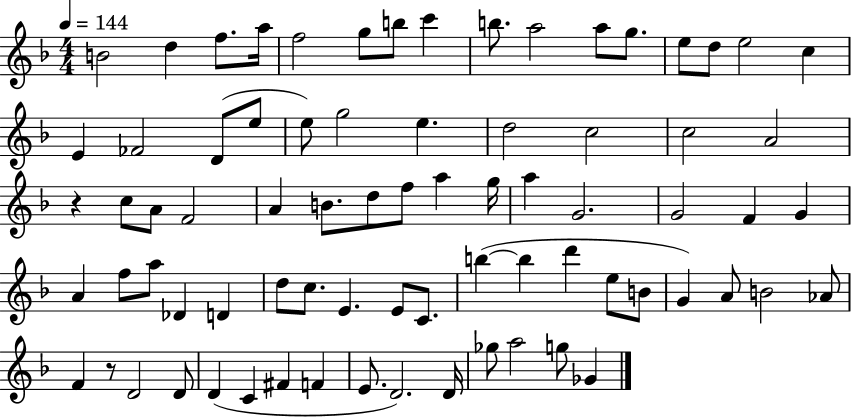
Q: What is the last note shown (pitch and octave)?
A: Gb4